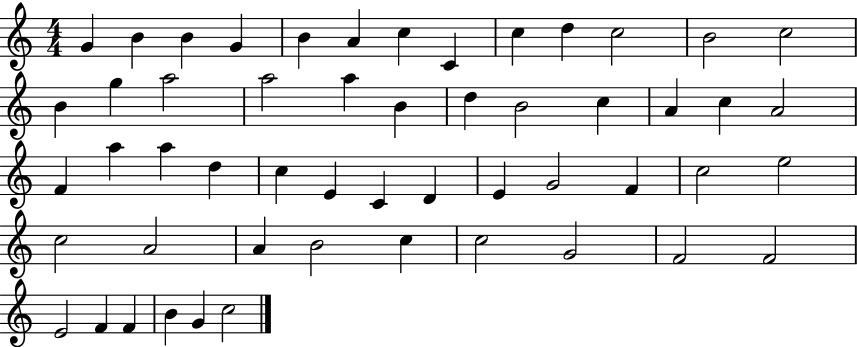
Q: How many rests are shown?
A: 0